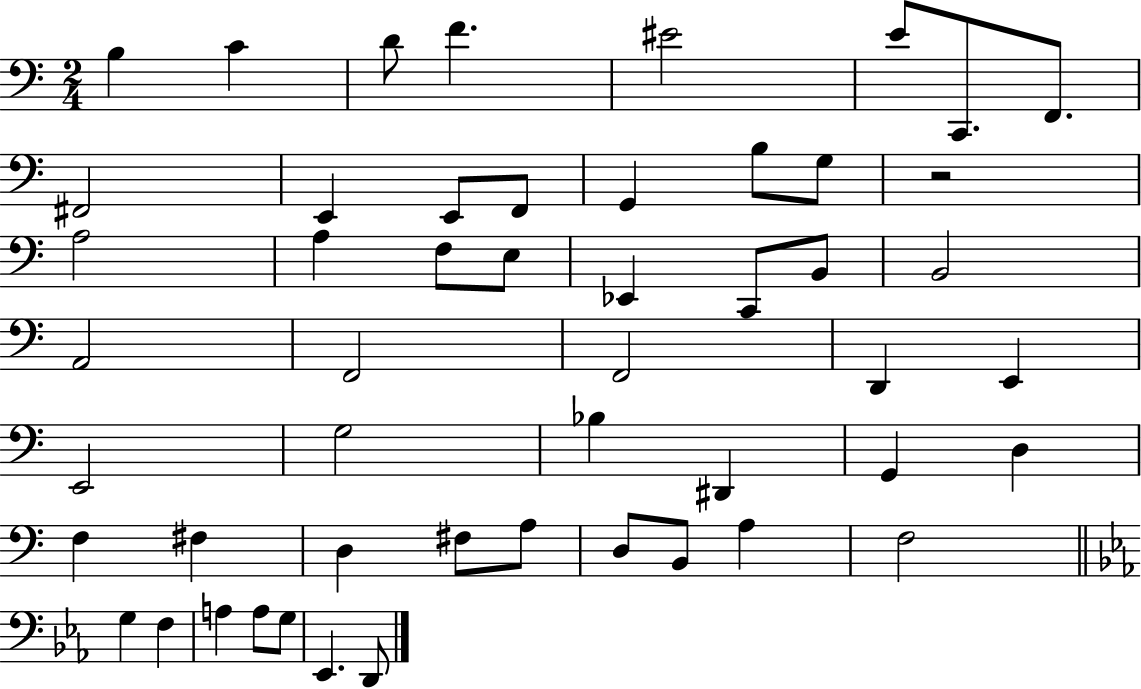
B3/q C4/q D4/e F4/q. E#4/h E4/e C2/e. F2/e. F#2/h E2/q E2/e F2/e G2/q B3/e G3/e R/h A3/h A3/q F3/e E3/e Eb2/q C2/e B2/e B2/h A2/h F2/h F2/h D2/q E2/q E2/h G3/h Bb3/q D#2/q G2/q D3/q F3/q F#3/q D3/q F#3/e A3/e D3/e B2/e A3/q F3/h G3/q F3/q A3/q A3/e G3/e Eb2/q. D2/e